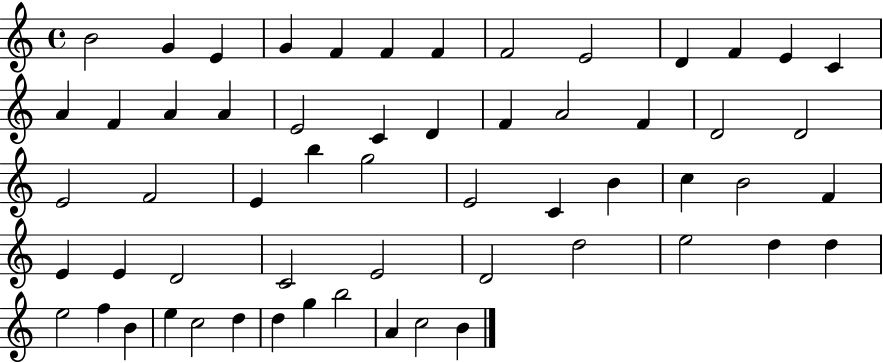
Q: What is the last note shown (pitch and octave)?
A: B4